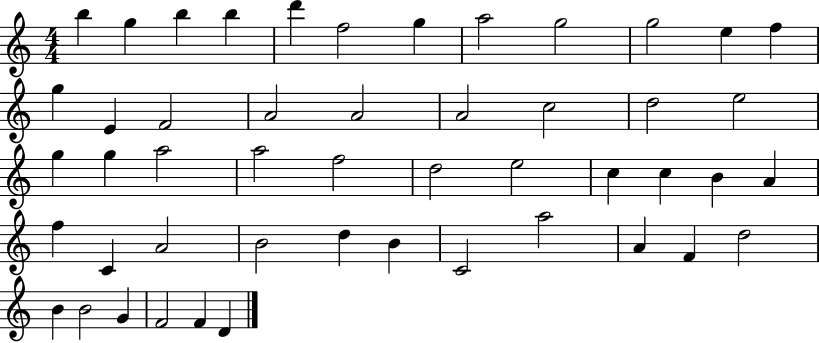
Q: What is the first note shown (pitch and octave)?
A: B5